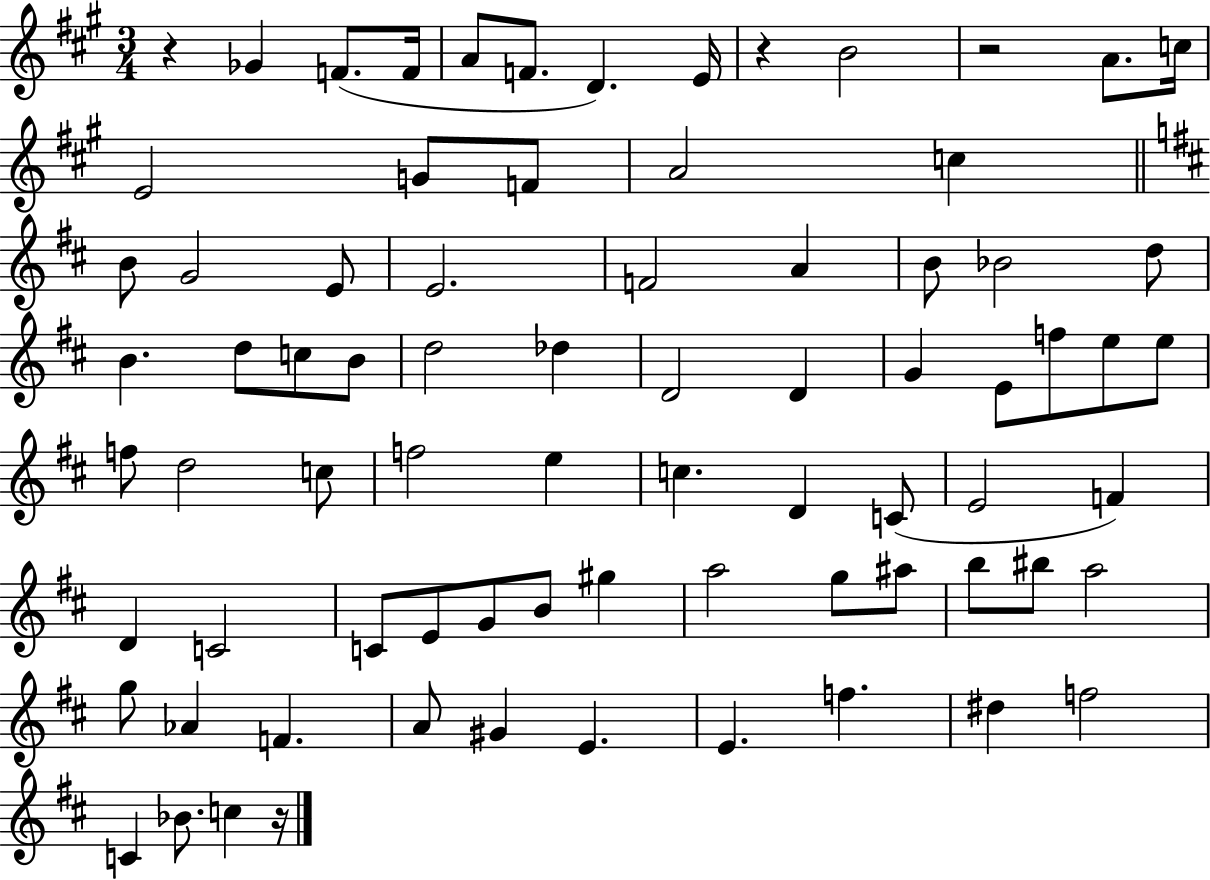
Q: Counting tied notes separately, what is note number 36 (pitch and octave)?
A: E5